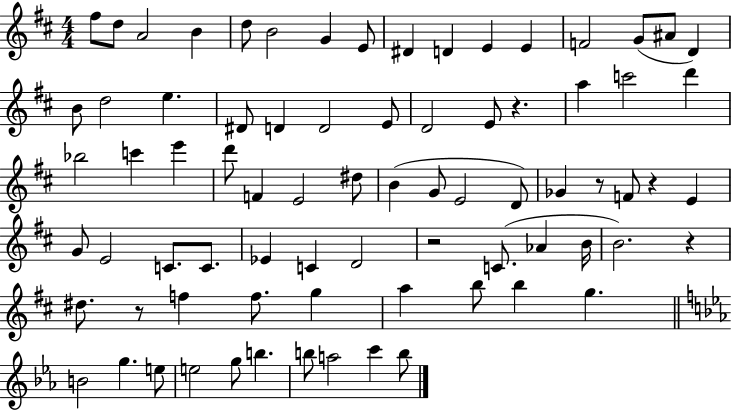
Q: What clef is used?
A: treble